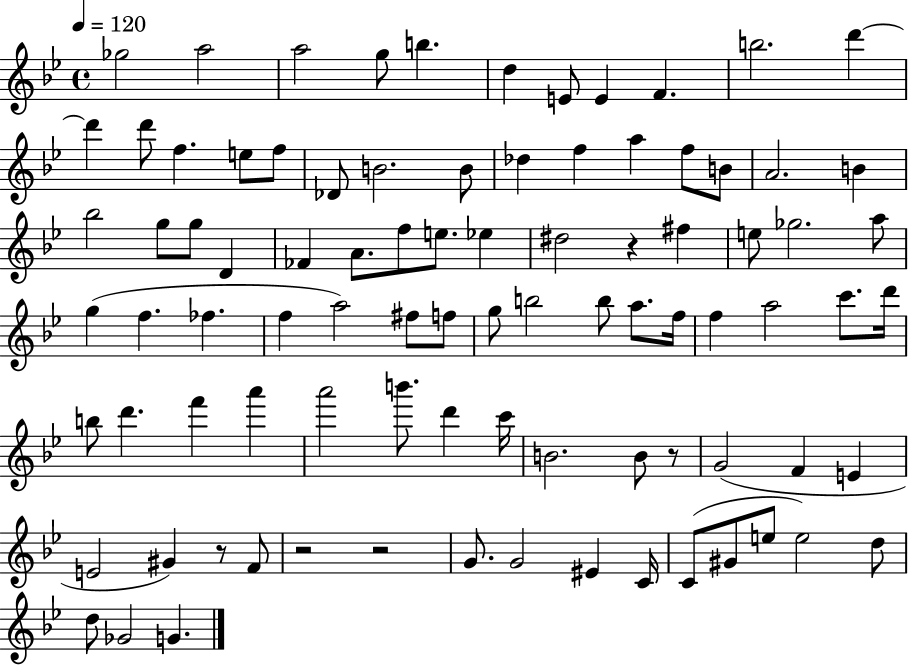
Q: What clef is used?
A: treble